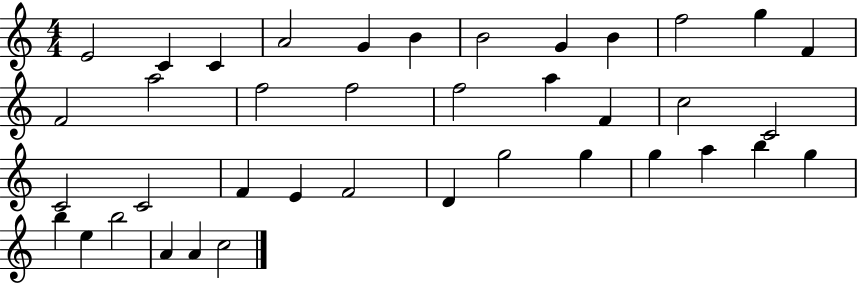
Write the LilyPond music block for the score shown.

{
  \clef treble
  \numericTimeSignature
  \time 4/4
  \key c \major
  e'2 c'4 c'4 | a'2 g'4 b'4 | b'2 g'4 b'4 | f''2 g''4 f'4 | \break f'2 a''2 | f''2 f''2 | f''2 a''4 f'4 | c''2 c'2 | \break c'2 c'2 | f'4 e'4 f'2 | d'4 g''2 g''4 | g''4 a''4 b''4 g''4 | \break b''4 e''4 b''2 | a'4 a'4 c''2 | \bar "|."
}